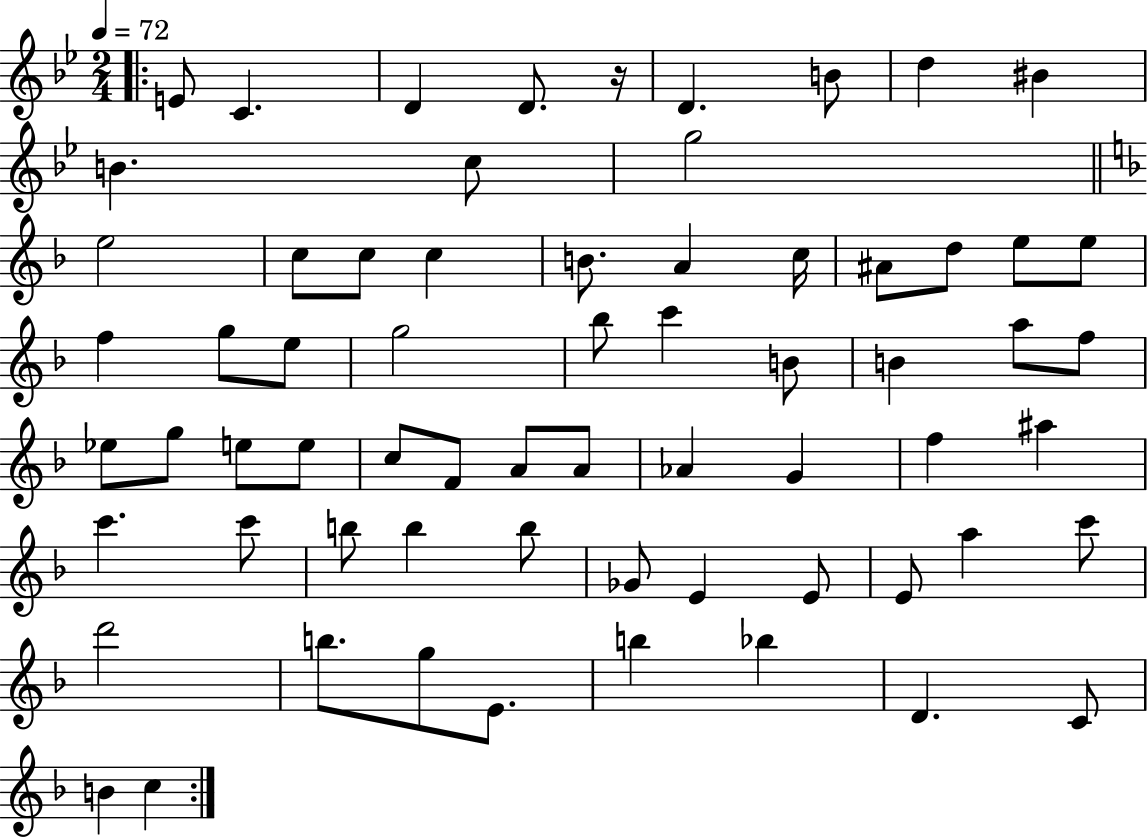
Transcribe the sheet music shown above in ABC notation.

X:1
T:
M:2/4
L:1/8
Q:1/4=72
K:Bb
|: =E C3 | D2 D3/2 z/2 | D3 =B | d2 ^B2 |
=B3 c | g4 ||
K:F
e4 | c c c2 | =B3/2 A2 c/2 | ^A d e e |
f2 g e | g4 | b c'2 =B | =B2 a f |
_e g =e =e | c F A A | _A2 G2 | f2 ^a2 |
c'3 c' | =b =b2 =b | _G E2 E | E a2 c' |
d'4 | =b3/2 g E3/2 | =b2 _b2 | D3 C |
=B2 c2 :|